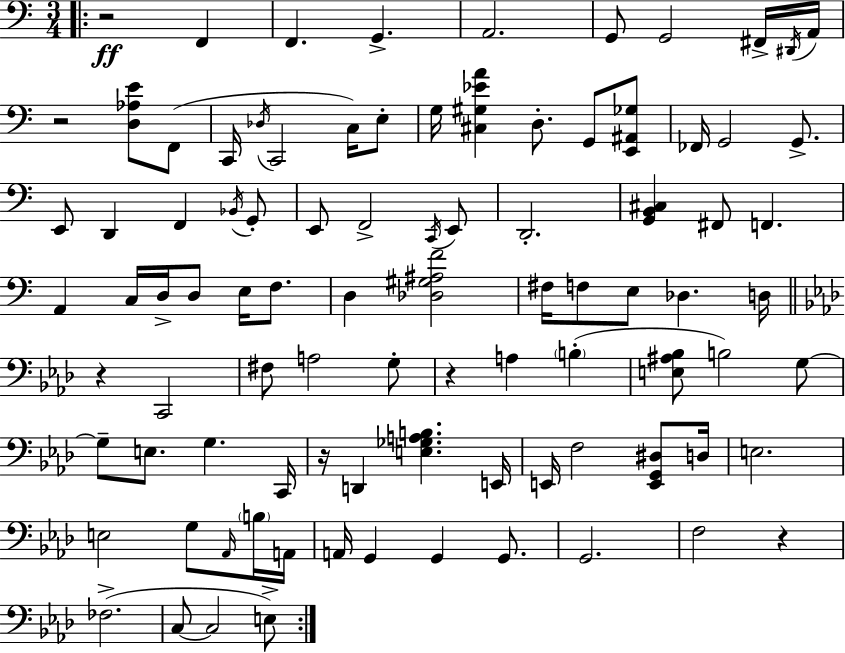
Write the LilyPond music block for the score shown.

{
  \clef bass
  \numericTimeSignature
  \time 3/4
  \key a \minor
  \repeat volta 2 { \bar ".|:" r2\ff f,4 | f,4. g,4.-> | a,2. | g,8 g,2 fis,16-> \acciaccatura { dis,16 } a,16 | \break r2 <d aes e'>8 f,8( | c,16 \acciaccatura { des16 } c,2 c16) e8-. | g16 <cis gis ees' a'>4 d8.-. g,8 <e, ais, ges>8 | fes,16 g,2 g,8.-> | \break e,8 d,4 f,4 \acciaccatura { bes,16 } g,8-. | e,8 f,2-> \acciaccatura { c,16 } e,8 | d,2.-. | <g, b, cis>4 fis,8 f,4. | \break a,4 c16 d16-> d8 e16 f8. | d4 <des gis ais f'>2 | fis16 f8 e8 des4. d16 | \bar "||" \break \key aes \major r4 c,2 | fis8 a2 g8-. | r4 a4 \parenthesize b4-.( | <e ais bes>8 b2) g8~ | \break g8-- e8. g4. c,16 | r16 d,4 <e ges a b>4. e,16 | e,16 f2 <e, g, dis>8 d16 | e2. | \break e2 g8 \grace { aes,16 } \parenthesize b16 a,16 | a,16 g,4 g,4 g,8. | g,2. | f2 r4 | \break fes2.->( | c8~ c2 e8->) | }
}